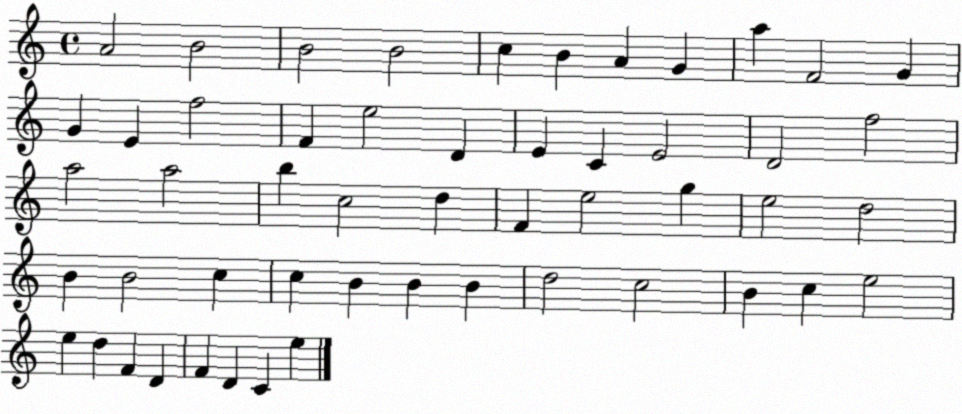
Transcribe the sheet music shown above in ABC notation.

X:1
T:
M:C
L:1/8
K:C
A4 B4 | B4 B4 | c2 B2 A2 G2 | a2 F4 G2 |
G2 E2 f4 | F2 e4 D2 | E2 C2 E4 | D4 f4 |
a4 a4 | b2 c4 d2 | F2 e4 g2 | e4 d4 |
B2 B4 c2 | c2 B2 B2 B2 | d4 c4 | B2 c2 e4 |
e2 d2 F2 D2 | F2 D2 C2 e2 |]